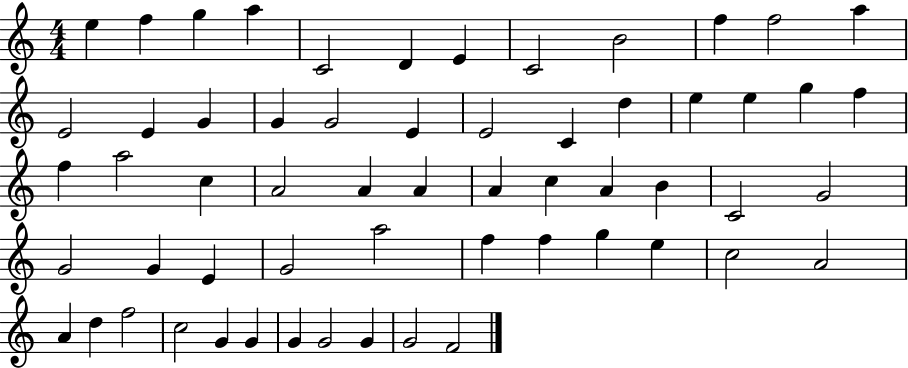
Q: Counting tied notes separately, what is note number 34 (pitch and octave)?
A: A4